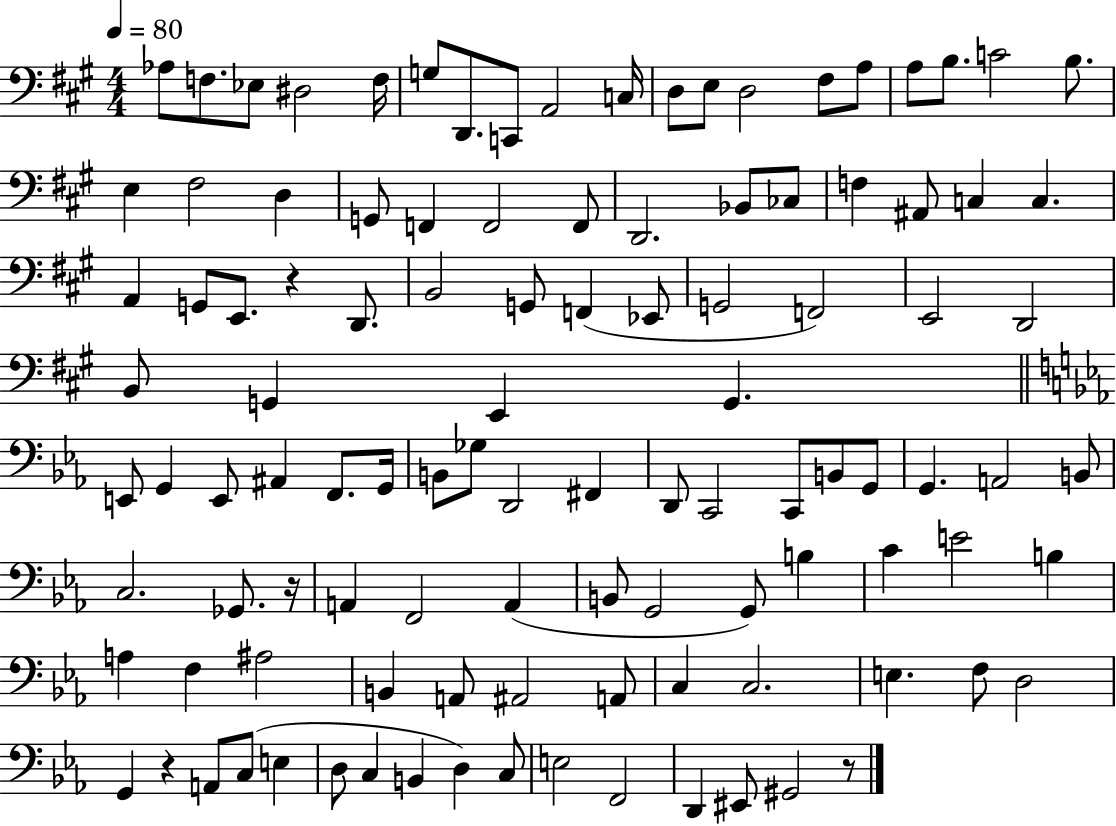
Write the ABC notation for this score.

X:1
T:
M:4/4
L:1/8
Q:1/4=80
K:A clef=bass
_A, =F,3/2 _E, ^D,4 =F,/2 | =G, D,,3/2 =C,, A,,4 =C,/2 | D, E, D,4 F, A, | A, B,3/2 =C4 B,3/2 |
E,2 F,4 D,2 | =G,, =F,,2 =F,,4 =F,, | D,,6 _B,, _C, | =F,2 ^A,, =C,2 =C,3 |
A,,2 =G,, E,,3/2 z2 D,,3/2 | B,,4 =G,, (=F,,2 _E,, | =G,,4 =F,,4) | E,,4 D,,4 |
B,, =G,,2 E,,2 =G,,3 ||
K:Eb clef=bass
=E,, G,,2 =E,, ^A,,2 F,,3/2 G,,/2 | =B,, _G, D,,4 ^F,,2 | D,, C,,4 C,, =B,, G,, | G,,3 =A,,4 =B,, |
C,6 _G,,3/2 z/2 | =A,,2 F,,4 (=A,,2 | =B,, G,,4 G,,) =B,2 | C2 =E4 =B,2 |
=A,2 F,2 ^A,4 | =B,,2 =A,, ^A,,4 =A,, | C,2 C,6 | =E,3 F, D,4 |
G,,2 z2 =A,, (C, =E,2 | D, C,2 =B,,2 D,2) C, | =E,4 F,,4 | D,,2 ^E,, ^G,,4 z |]